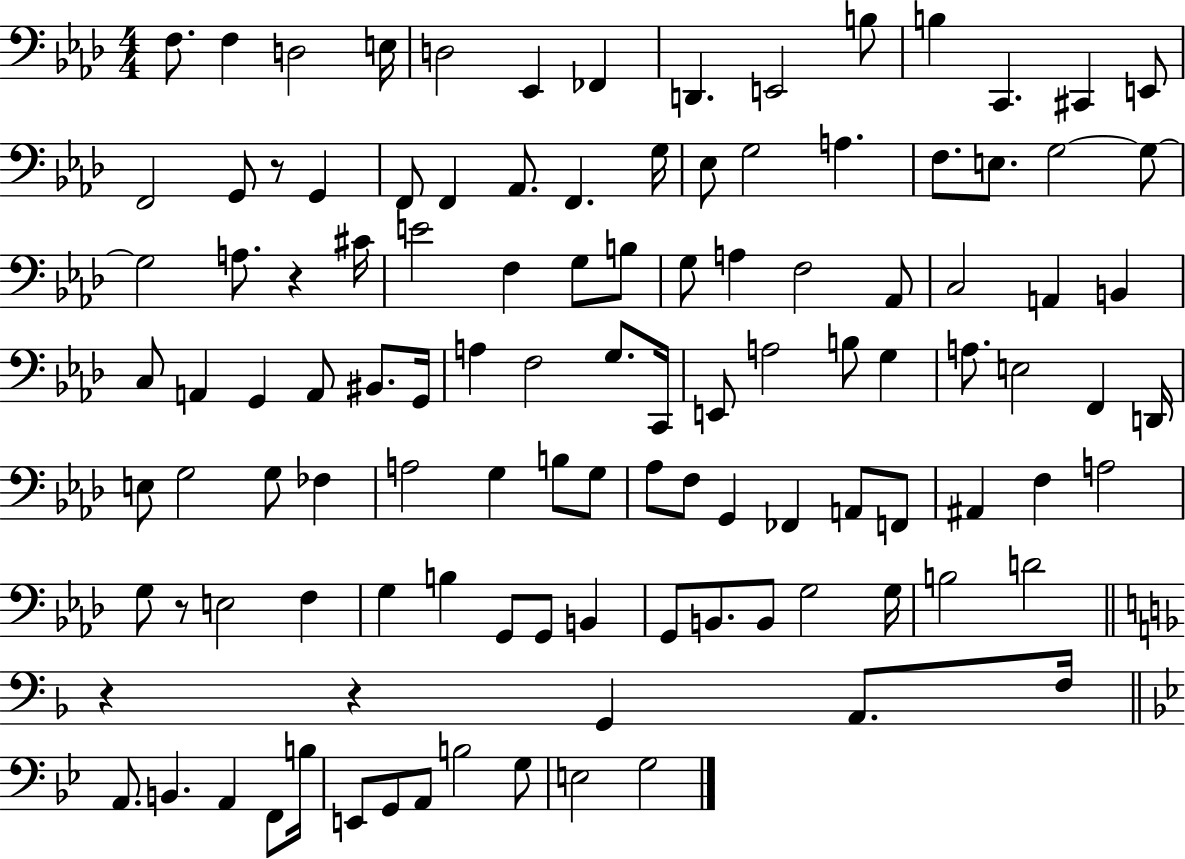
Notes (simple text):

F3/e. F3/q D3/h E3/s D3/h Eb2/q Fb2/q D2/q. E2/h B3/e B3/q C2/q. C#2/q E2/e F2/h G2/e R/e G2/q F2/e F2/q Ab2/e. F2/q. G3/s Eb3/e G3/h A3/q. F3/e. E3/e. G3/h G3/e G3/h A3/e. R/q C#4/s E4/h F3/q G3/e B3/e G3/e A3/q F3/h Ab2/e C3/h A2/q B2/q C3/e A2/q G2/q A2/e B#2/e. G2/s A3/q F3/h G3/e. C2/s E2/e A3/h B3/e G3/q A3/e. E3/h F2/q D2/s E3/e G3/h G3/e Fb3/q A3/h G3/q B3/e G3/e Ab3/e F3/e G2/q Fb2/q A2/e F2/e A#2/q F3/q A3/h G3/e R/e E3/h F3/q G3/q B3/q G2/e G2/e B2/q G2/e B2/e. B2/e G3/h G3/s B3/h D4/h R/q R/q G2/q A2/e. F3/s A2/e. B2/q. A2/q F2/e B3/s E2/e G2/e A2/e B3/h G3/e E3/h G3/h